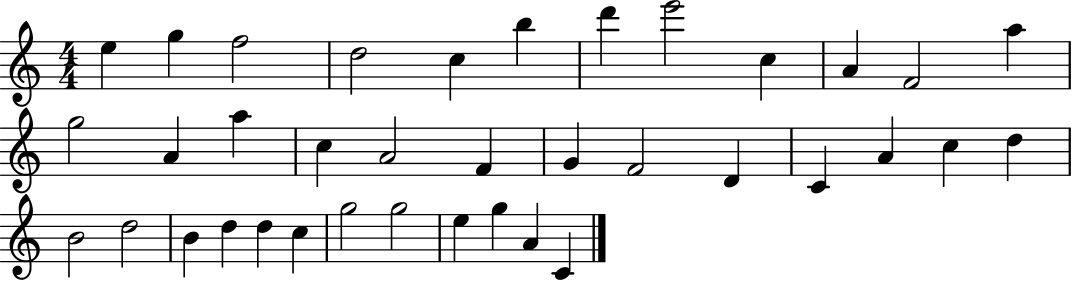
X:1
T:
M:4/4
L:1/8
K:C
e2 g2 f4 | d4 c2 b2 | d'2 e'4 c2 | A2 F4 a2 |
g4 A2 a2 | c2 A4 F2 | G2 F4 D2 | C2 A2 c2 d2 |
B4 d4 | B2 d2 d2 c2 | g4 g4 | e2 g2 A2 C2 |]